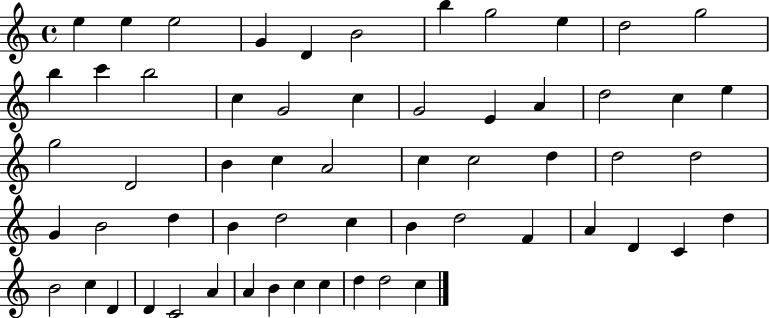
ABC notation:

X:1
T:
M:C
L:1/8
K:C
e2 e2 e4 | G2 D2 B4 | b2 g4 e2 | d4 g4 |
b2 c'2 b4 | c2 G4 c2 | G4 E2 A2 | d4 c2 e2 |
g4 D4 | B2 c2 A4 | c2 c4 d2 | d4 d4 |
G2 B4 d2 | B2 d4 c2 | B2 d4 F2 | A2 D2 C2 d2 |
B4 c2 D2 | D2 C4 A2 | A2 B2 c2 c2 | d2 d4 c2 |]